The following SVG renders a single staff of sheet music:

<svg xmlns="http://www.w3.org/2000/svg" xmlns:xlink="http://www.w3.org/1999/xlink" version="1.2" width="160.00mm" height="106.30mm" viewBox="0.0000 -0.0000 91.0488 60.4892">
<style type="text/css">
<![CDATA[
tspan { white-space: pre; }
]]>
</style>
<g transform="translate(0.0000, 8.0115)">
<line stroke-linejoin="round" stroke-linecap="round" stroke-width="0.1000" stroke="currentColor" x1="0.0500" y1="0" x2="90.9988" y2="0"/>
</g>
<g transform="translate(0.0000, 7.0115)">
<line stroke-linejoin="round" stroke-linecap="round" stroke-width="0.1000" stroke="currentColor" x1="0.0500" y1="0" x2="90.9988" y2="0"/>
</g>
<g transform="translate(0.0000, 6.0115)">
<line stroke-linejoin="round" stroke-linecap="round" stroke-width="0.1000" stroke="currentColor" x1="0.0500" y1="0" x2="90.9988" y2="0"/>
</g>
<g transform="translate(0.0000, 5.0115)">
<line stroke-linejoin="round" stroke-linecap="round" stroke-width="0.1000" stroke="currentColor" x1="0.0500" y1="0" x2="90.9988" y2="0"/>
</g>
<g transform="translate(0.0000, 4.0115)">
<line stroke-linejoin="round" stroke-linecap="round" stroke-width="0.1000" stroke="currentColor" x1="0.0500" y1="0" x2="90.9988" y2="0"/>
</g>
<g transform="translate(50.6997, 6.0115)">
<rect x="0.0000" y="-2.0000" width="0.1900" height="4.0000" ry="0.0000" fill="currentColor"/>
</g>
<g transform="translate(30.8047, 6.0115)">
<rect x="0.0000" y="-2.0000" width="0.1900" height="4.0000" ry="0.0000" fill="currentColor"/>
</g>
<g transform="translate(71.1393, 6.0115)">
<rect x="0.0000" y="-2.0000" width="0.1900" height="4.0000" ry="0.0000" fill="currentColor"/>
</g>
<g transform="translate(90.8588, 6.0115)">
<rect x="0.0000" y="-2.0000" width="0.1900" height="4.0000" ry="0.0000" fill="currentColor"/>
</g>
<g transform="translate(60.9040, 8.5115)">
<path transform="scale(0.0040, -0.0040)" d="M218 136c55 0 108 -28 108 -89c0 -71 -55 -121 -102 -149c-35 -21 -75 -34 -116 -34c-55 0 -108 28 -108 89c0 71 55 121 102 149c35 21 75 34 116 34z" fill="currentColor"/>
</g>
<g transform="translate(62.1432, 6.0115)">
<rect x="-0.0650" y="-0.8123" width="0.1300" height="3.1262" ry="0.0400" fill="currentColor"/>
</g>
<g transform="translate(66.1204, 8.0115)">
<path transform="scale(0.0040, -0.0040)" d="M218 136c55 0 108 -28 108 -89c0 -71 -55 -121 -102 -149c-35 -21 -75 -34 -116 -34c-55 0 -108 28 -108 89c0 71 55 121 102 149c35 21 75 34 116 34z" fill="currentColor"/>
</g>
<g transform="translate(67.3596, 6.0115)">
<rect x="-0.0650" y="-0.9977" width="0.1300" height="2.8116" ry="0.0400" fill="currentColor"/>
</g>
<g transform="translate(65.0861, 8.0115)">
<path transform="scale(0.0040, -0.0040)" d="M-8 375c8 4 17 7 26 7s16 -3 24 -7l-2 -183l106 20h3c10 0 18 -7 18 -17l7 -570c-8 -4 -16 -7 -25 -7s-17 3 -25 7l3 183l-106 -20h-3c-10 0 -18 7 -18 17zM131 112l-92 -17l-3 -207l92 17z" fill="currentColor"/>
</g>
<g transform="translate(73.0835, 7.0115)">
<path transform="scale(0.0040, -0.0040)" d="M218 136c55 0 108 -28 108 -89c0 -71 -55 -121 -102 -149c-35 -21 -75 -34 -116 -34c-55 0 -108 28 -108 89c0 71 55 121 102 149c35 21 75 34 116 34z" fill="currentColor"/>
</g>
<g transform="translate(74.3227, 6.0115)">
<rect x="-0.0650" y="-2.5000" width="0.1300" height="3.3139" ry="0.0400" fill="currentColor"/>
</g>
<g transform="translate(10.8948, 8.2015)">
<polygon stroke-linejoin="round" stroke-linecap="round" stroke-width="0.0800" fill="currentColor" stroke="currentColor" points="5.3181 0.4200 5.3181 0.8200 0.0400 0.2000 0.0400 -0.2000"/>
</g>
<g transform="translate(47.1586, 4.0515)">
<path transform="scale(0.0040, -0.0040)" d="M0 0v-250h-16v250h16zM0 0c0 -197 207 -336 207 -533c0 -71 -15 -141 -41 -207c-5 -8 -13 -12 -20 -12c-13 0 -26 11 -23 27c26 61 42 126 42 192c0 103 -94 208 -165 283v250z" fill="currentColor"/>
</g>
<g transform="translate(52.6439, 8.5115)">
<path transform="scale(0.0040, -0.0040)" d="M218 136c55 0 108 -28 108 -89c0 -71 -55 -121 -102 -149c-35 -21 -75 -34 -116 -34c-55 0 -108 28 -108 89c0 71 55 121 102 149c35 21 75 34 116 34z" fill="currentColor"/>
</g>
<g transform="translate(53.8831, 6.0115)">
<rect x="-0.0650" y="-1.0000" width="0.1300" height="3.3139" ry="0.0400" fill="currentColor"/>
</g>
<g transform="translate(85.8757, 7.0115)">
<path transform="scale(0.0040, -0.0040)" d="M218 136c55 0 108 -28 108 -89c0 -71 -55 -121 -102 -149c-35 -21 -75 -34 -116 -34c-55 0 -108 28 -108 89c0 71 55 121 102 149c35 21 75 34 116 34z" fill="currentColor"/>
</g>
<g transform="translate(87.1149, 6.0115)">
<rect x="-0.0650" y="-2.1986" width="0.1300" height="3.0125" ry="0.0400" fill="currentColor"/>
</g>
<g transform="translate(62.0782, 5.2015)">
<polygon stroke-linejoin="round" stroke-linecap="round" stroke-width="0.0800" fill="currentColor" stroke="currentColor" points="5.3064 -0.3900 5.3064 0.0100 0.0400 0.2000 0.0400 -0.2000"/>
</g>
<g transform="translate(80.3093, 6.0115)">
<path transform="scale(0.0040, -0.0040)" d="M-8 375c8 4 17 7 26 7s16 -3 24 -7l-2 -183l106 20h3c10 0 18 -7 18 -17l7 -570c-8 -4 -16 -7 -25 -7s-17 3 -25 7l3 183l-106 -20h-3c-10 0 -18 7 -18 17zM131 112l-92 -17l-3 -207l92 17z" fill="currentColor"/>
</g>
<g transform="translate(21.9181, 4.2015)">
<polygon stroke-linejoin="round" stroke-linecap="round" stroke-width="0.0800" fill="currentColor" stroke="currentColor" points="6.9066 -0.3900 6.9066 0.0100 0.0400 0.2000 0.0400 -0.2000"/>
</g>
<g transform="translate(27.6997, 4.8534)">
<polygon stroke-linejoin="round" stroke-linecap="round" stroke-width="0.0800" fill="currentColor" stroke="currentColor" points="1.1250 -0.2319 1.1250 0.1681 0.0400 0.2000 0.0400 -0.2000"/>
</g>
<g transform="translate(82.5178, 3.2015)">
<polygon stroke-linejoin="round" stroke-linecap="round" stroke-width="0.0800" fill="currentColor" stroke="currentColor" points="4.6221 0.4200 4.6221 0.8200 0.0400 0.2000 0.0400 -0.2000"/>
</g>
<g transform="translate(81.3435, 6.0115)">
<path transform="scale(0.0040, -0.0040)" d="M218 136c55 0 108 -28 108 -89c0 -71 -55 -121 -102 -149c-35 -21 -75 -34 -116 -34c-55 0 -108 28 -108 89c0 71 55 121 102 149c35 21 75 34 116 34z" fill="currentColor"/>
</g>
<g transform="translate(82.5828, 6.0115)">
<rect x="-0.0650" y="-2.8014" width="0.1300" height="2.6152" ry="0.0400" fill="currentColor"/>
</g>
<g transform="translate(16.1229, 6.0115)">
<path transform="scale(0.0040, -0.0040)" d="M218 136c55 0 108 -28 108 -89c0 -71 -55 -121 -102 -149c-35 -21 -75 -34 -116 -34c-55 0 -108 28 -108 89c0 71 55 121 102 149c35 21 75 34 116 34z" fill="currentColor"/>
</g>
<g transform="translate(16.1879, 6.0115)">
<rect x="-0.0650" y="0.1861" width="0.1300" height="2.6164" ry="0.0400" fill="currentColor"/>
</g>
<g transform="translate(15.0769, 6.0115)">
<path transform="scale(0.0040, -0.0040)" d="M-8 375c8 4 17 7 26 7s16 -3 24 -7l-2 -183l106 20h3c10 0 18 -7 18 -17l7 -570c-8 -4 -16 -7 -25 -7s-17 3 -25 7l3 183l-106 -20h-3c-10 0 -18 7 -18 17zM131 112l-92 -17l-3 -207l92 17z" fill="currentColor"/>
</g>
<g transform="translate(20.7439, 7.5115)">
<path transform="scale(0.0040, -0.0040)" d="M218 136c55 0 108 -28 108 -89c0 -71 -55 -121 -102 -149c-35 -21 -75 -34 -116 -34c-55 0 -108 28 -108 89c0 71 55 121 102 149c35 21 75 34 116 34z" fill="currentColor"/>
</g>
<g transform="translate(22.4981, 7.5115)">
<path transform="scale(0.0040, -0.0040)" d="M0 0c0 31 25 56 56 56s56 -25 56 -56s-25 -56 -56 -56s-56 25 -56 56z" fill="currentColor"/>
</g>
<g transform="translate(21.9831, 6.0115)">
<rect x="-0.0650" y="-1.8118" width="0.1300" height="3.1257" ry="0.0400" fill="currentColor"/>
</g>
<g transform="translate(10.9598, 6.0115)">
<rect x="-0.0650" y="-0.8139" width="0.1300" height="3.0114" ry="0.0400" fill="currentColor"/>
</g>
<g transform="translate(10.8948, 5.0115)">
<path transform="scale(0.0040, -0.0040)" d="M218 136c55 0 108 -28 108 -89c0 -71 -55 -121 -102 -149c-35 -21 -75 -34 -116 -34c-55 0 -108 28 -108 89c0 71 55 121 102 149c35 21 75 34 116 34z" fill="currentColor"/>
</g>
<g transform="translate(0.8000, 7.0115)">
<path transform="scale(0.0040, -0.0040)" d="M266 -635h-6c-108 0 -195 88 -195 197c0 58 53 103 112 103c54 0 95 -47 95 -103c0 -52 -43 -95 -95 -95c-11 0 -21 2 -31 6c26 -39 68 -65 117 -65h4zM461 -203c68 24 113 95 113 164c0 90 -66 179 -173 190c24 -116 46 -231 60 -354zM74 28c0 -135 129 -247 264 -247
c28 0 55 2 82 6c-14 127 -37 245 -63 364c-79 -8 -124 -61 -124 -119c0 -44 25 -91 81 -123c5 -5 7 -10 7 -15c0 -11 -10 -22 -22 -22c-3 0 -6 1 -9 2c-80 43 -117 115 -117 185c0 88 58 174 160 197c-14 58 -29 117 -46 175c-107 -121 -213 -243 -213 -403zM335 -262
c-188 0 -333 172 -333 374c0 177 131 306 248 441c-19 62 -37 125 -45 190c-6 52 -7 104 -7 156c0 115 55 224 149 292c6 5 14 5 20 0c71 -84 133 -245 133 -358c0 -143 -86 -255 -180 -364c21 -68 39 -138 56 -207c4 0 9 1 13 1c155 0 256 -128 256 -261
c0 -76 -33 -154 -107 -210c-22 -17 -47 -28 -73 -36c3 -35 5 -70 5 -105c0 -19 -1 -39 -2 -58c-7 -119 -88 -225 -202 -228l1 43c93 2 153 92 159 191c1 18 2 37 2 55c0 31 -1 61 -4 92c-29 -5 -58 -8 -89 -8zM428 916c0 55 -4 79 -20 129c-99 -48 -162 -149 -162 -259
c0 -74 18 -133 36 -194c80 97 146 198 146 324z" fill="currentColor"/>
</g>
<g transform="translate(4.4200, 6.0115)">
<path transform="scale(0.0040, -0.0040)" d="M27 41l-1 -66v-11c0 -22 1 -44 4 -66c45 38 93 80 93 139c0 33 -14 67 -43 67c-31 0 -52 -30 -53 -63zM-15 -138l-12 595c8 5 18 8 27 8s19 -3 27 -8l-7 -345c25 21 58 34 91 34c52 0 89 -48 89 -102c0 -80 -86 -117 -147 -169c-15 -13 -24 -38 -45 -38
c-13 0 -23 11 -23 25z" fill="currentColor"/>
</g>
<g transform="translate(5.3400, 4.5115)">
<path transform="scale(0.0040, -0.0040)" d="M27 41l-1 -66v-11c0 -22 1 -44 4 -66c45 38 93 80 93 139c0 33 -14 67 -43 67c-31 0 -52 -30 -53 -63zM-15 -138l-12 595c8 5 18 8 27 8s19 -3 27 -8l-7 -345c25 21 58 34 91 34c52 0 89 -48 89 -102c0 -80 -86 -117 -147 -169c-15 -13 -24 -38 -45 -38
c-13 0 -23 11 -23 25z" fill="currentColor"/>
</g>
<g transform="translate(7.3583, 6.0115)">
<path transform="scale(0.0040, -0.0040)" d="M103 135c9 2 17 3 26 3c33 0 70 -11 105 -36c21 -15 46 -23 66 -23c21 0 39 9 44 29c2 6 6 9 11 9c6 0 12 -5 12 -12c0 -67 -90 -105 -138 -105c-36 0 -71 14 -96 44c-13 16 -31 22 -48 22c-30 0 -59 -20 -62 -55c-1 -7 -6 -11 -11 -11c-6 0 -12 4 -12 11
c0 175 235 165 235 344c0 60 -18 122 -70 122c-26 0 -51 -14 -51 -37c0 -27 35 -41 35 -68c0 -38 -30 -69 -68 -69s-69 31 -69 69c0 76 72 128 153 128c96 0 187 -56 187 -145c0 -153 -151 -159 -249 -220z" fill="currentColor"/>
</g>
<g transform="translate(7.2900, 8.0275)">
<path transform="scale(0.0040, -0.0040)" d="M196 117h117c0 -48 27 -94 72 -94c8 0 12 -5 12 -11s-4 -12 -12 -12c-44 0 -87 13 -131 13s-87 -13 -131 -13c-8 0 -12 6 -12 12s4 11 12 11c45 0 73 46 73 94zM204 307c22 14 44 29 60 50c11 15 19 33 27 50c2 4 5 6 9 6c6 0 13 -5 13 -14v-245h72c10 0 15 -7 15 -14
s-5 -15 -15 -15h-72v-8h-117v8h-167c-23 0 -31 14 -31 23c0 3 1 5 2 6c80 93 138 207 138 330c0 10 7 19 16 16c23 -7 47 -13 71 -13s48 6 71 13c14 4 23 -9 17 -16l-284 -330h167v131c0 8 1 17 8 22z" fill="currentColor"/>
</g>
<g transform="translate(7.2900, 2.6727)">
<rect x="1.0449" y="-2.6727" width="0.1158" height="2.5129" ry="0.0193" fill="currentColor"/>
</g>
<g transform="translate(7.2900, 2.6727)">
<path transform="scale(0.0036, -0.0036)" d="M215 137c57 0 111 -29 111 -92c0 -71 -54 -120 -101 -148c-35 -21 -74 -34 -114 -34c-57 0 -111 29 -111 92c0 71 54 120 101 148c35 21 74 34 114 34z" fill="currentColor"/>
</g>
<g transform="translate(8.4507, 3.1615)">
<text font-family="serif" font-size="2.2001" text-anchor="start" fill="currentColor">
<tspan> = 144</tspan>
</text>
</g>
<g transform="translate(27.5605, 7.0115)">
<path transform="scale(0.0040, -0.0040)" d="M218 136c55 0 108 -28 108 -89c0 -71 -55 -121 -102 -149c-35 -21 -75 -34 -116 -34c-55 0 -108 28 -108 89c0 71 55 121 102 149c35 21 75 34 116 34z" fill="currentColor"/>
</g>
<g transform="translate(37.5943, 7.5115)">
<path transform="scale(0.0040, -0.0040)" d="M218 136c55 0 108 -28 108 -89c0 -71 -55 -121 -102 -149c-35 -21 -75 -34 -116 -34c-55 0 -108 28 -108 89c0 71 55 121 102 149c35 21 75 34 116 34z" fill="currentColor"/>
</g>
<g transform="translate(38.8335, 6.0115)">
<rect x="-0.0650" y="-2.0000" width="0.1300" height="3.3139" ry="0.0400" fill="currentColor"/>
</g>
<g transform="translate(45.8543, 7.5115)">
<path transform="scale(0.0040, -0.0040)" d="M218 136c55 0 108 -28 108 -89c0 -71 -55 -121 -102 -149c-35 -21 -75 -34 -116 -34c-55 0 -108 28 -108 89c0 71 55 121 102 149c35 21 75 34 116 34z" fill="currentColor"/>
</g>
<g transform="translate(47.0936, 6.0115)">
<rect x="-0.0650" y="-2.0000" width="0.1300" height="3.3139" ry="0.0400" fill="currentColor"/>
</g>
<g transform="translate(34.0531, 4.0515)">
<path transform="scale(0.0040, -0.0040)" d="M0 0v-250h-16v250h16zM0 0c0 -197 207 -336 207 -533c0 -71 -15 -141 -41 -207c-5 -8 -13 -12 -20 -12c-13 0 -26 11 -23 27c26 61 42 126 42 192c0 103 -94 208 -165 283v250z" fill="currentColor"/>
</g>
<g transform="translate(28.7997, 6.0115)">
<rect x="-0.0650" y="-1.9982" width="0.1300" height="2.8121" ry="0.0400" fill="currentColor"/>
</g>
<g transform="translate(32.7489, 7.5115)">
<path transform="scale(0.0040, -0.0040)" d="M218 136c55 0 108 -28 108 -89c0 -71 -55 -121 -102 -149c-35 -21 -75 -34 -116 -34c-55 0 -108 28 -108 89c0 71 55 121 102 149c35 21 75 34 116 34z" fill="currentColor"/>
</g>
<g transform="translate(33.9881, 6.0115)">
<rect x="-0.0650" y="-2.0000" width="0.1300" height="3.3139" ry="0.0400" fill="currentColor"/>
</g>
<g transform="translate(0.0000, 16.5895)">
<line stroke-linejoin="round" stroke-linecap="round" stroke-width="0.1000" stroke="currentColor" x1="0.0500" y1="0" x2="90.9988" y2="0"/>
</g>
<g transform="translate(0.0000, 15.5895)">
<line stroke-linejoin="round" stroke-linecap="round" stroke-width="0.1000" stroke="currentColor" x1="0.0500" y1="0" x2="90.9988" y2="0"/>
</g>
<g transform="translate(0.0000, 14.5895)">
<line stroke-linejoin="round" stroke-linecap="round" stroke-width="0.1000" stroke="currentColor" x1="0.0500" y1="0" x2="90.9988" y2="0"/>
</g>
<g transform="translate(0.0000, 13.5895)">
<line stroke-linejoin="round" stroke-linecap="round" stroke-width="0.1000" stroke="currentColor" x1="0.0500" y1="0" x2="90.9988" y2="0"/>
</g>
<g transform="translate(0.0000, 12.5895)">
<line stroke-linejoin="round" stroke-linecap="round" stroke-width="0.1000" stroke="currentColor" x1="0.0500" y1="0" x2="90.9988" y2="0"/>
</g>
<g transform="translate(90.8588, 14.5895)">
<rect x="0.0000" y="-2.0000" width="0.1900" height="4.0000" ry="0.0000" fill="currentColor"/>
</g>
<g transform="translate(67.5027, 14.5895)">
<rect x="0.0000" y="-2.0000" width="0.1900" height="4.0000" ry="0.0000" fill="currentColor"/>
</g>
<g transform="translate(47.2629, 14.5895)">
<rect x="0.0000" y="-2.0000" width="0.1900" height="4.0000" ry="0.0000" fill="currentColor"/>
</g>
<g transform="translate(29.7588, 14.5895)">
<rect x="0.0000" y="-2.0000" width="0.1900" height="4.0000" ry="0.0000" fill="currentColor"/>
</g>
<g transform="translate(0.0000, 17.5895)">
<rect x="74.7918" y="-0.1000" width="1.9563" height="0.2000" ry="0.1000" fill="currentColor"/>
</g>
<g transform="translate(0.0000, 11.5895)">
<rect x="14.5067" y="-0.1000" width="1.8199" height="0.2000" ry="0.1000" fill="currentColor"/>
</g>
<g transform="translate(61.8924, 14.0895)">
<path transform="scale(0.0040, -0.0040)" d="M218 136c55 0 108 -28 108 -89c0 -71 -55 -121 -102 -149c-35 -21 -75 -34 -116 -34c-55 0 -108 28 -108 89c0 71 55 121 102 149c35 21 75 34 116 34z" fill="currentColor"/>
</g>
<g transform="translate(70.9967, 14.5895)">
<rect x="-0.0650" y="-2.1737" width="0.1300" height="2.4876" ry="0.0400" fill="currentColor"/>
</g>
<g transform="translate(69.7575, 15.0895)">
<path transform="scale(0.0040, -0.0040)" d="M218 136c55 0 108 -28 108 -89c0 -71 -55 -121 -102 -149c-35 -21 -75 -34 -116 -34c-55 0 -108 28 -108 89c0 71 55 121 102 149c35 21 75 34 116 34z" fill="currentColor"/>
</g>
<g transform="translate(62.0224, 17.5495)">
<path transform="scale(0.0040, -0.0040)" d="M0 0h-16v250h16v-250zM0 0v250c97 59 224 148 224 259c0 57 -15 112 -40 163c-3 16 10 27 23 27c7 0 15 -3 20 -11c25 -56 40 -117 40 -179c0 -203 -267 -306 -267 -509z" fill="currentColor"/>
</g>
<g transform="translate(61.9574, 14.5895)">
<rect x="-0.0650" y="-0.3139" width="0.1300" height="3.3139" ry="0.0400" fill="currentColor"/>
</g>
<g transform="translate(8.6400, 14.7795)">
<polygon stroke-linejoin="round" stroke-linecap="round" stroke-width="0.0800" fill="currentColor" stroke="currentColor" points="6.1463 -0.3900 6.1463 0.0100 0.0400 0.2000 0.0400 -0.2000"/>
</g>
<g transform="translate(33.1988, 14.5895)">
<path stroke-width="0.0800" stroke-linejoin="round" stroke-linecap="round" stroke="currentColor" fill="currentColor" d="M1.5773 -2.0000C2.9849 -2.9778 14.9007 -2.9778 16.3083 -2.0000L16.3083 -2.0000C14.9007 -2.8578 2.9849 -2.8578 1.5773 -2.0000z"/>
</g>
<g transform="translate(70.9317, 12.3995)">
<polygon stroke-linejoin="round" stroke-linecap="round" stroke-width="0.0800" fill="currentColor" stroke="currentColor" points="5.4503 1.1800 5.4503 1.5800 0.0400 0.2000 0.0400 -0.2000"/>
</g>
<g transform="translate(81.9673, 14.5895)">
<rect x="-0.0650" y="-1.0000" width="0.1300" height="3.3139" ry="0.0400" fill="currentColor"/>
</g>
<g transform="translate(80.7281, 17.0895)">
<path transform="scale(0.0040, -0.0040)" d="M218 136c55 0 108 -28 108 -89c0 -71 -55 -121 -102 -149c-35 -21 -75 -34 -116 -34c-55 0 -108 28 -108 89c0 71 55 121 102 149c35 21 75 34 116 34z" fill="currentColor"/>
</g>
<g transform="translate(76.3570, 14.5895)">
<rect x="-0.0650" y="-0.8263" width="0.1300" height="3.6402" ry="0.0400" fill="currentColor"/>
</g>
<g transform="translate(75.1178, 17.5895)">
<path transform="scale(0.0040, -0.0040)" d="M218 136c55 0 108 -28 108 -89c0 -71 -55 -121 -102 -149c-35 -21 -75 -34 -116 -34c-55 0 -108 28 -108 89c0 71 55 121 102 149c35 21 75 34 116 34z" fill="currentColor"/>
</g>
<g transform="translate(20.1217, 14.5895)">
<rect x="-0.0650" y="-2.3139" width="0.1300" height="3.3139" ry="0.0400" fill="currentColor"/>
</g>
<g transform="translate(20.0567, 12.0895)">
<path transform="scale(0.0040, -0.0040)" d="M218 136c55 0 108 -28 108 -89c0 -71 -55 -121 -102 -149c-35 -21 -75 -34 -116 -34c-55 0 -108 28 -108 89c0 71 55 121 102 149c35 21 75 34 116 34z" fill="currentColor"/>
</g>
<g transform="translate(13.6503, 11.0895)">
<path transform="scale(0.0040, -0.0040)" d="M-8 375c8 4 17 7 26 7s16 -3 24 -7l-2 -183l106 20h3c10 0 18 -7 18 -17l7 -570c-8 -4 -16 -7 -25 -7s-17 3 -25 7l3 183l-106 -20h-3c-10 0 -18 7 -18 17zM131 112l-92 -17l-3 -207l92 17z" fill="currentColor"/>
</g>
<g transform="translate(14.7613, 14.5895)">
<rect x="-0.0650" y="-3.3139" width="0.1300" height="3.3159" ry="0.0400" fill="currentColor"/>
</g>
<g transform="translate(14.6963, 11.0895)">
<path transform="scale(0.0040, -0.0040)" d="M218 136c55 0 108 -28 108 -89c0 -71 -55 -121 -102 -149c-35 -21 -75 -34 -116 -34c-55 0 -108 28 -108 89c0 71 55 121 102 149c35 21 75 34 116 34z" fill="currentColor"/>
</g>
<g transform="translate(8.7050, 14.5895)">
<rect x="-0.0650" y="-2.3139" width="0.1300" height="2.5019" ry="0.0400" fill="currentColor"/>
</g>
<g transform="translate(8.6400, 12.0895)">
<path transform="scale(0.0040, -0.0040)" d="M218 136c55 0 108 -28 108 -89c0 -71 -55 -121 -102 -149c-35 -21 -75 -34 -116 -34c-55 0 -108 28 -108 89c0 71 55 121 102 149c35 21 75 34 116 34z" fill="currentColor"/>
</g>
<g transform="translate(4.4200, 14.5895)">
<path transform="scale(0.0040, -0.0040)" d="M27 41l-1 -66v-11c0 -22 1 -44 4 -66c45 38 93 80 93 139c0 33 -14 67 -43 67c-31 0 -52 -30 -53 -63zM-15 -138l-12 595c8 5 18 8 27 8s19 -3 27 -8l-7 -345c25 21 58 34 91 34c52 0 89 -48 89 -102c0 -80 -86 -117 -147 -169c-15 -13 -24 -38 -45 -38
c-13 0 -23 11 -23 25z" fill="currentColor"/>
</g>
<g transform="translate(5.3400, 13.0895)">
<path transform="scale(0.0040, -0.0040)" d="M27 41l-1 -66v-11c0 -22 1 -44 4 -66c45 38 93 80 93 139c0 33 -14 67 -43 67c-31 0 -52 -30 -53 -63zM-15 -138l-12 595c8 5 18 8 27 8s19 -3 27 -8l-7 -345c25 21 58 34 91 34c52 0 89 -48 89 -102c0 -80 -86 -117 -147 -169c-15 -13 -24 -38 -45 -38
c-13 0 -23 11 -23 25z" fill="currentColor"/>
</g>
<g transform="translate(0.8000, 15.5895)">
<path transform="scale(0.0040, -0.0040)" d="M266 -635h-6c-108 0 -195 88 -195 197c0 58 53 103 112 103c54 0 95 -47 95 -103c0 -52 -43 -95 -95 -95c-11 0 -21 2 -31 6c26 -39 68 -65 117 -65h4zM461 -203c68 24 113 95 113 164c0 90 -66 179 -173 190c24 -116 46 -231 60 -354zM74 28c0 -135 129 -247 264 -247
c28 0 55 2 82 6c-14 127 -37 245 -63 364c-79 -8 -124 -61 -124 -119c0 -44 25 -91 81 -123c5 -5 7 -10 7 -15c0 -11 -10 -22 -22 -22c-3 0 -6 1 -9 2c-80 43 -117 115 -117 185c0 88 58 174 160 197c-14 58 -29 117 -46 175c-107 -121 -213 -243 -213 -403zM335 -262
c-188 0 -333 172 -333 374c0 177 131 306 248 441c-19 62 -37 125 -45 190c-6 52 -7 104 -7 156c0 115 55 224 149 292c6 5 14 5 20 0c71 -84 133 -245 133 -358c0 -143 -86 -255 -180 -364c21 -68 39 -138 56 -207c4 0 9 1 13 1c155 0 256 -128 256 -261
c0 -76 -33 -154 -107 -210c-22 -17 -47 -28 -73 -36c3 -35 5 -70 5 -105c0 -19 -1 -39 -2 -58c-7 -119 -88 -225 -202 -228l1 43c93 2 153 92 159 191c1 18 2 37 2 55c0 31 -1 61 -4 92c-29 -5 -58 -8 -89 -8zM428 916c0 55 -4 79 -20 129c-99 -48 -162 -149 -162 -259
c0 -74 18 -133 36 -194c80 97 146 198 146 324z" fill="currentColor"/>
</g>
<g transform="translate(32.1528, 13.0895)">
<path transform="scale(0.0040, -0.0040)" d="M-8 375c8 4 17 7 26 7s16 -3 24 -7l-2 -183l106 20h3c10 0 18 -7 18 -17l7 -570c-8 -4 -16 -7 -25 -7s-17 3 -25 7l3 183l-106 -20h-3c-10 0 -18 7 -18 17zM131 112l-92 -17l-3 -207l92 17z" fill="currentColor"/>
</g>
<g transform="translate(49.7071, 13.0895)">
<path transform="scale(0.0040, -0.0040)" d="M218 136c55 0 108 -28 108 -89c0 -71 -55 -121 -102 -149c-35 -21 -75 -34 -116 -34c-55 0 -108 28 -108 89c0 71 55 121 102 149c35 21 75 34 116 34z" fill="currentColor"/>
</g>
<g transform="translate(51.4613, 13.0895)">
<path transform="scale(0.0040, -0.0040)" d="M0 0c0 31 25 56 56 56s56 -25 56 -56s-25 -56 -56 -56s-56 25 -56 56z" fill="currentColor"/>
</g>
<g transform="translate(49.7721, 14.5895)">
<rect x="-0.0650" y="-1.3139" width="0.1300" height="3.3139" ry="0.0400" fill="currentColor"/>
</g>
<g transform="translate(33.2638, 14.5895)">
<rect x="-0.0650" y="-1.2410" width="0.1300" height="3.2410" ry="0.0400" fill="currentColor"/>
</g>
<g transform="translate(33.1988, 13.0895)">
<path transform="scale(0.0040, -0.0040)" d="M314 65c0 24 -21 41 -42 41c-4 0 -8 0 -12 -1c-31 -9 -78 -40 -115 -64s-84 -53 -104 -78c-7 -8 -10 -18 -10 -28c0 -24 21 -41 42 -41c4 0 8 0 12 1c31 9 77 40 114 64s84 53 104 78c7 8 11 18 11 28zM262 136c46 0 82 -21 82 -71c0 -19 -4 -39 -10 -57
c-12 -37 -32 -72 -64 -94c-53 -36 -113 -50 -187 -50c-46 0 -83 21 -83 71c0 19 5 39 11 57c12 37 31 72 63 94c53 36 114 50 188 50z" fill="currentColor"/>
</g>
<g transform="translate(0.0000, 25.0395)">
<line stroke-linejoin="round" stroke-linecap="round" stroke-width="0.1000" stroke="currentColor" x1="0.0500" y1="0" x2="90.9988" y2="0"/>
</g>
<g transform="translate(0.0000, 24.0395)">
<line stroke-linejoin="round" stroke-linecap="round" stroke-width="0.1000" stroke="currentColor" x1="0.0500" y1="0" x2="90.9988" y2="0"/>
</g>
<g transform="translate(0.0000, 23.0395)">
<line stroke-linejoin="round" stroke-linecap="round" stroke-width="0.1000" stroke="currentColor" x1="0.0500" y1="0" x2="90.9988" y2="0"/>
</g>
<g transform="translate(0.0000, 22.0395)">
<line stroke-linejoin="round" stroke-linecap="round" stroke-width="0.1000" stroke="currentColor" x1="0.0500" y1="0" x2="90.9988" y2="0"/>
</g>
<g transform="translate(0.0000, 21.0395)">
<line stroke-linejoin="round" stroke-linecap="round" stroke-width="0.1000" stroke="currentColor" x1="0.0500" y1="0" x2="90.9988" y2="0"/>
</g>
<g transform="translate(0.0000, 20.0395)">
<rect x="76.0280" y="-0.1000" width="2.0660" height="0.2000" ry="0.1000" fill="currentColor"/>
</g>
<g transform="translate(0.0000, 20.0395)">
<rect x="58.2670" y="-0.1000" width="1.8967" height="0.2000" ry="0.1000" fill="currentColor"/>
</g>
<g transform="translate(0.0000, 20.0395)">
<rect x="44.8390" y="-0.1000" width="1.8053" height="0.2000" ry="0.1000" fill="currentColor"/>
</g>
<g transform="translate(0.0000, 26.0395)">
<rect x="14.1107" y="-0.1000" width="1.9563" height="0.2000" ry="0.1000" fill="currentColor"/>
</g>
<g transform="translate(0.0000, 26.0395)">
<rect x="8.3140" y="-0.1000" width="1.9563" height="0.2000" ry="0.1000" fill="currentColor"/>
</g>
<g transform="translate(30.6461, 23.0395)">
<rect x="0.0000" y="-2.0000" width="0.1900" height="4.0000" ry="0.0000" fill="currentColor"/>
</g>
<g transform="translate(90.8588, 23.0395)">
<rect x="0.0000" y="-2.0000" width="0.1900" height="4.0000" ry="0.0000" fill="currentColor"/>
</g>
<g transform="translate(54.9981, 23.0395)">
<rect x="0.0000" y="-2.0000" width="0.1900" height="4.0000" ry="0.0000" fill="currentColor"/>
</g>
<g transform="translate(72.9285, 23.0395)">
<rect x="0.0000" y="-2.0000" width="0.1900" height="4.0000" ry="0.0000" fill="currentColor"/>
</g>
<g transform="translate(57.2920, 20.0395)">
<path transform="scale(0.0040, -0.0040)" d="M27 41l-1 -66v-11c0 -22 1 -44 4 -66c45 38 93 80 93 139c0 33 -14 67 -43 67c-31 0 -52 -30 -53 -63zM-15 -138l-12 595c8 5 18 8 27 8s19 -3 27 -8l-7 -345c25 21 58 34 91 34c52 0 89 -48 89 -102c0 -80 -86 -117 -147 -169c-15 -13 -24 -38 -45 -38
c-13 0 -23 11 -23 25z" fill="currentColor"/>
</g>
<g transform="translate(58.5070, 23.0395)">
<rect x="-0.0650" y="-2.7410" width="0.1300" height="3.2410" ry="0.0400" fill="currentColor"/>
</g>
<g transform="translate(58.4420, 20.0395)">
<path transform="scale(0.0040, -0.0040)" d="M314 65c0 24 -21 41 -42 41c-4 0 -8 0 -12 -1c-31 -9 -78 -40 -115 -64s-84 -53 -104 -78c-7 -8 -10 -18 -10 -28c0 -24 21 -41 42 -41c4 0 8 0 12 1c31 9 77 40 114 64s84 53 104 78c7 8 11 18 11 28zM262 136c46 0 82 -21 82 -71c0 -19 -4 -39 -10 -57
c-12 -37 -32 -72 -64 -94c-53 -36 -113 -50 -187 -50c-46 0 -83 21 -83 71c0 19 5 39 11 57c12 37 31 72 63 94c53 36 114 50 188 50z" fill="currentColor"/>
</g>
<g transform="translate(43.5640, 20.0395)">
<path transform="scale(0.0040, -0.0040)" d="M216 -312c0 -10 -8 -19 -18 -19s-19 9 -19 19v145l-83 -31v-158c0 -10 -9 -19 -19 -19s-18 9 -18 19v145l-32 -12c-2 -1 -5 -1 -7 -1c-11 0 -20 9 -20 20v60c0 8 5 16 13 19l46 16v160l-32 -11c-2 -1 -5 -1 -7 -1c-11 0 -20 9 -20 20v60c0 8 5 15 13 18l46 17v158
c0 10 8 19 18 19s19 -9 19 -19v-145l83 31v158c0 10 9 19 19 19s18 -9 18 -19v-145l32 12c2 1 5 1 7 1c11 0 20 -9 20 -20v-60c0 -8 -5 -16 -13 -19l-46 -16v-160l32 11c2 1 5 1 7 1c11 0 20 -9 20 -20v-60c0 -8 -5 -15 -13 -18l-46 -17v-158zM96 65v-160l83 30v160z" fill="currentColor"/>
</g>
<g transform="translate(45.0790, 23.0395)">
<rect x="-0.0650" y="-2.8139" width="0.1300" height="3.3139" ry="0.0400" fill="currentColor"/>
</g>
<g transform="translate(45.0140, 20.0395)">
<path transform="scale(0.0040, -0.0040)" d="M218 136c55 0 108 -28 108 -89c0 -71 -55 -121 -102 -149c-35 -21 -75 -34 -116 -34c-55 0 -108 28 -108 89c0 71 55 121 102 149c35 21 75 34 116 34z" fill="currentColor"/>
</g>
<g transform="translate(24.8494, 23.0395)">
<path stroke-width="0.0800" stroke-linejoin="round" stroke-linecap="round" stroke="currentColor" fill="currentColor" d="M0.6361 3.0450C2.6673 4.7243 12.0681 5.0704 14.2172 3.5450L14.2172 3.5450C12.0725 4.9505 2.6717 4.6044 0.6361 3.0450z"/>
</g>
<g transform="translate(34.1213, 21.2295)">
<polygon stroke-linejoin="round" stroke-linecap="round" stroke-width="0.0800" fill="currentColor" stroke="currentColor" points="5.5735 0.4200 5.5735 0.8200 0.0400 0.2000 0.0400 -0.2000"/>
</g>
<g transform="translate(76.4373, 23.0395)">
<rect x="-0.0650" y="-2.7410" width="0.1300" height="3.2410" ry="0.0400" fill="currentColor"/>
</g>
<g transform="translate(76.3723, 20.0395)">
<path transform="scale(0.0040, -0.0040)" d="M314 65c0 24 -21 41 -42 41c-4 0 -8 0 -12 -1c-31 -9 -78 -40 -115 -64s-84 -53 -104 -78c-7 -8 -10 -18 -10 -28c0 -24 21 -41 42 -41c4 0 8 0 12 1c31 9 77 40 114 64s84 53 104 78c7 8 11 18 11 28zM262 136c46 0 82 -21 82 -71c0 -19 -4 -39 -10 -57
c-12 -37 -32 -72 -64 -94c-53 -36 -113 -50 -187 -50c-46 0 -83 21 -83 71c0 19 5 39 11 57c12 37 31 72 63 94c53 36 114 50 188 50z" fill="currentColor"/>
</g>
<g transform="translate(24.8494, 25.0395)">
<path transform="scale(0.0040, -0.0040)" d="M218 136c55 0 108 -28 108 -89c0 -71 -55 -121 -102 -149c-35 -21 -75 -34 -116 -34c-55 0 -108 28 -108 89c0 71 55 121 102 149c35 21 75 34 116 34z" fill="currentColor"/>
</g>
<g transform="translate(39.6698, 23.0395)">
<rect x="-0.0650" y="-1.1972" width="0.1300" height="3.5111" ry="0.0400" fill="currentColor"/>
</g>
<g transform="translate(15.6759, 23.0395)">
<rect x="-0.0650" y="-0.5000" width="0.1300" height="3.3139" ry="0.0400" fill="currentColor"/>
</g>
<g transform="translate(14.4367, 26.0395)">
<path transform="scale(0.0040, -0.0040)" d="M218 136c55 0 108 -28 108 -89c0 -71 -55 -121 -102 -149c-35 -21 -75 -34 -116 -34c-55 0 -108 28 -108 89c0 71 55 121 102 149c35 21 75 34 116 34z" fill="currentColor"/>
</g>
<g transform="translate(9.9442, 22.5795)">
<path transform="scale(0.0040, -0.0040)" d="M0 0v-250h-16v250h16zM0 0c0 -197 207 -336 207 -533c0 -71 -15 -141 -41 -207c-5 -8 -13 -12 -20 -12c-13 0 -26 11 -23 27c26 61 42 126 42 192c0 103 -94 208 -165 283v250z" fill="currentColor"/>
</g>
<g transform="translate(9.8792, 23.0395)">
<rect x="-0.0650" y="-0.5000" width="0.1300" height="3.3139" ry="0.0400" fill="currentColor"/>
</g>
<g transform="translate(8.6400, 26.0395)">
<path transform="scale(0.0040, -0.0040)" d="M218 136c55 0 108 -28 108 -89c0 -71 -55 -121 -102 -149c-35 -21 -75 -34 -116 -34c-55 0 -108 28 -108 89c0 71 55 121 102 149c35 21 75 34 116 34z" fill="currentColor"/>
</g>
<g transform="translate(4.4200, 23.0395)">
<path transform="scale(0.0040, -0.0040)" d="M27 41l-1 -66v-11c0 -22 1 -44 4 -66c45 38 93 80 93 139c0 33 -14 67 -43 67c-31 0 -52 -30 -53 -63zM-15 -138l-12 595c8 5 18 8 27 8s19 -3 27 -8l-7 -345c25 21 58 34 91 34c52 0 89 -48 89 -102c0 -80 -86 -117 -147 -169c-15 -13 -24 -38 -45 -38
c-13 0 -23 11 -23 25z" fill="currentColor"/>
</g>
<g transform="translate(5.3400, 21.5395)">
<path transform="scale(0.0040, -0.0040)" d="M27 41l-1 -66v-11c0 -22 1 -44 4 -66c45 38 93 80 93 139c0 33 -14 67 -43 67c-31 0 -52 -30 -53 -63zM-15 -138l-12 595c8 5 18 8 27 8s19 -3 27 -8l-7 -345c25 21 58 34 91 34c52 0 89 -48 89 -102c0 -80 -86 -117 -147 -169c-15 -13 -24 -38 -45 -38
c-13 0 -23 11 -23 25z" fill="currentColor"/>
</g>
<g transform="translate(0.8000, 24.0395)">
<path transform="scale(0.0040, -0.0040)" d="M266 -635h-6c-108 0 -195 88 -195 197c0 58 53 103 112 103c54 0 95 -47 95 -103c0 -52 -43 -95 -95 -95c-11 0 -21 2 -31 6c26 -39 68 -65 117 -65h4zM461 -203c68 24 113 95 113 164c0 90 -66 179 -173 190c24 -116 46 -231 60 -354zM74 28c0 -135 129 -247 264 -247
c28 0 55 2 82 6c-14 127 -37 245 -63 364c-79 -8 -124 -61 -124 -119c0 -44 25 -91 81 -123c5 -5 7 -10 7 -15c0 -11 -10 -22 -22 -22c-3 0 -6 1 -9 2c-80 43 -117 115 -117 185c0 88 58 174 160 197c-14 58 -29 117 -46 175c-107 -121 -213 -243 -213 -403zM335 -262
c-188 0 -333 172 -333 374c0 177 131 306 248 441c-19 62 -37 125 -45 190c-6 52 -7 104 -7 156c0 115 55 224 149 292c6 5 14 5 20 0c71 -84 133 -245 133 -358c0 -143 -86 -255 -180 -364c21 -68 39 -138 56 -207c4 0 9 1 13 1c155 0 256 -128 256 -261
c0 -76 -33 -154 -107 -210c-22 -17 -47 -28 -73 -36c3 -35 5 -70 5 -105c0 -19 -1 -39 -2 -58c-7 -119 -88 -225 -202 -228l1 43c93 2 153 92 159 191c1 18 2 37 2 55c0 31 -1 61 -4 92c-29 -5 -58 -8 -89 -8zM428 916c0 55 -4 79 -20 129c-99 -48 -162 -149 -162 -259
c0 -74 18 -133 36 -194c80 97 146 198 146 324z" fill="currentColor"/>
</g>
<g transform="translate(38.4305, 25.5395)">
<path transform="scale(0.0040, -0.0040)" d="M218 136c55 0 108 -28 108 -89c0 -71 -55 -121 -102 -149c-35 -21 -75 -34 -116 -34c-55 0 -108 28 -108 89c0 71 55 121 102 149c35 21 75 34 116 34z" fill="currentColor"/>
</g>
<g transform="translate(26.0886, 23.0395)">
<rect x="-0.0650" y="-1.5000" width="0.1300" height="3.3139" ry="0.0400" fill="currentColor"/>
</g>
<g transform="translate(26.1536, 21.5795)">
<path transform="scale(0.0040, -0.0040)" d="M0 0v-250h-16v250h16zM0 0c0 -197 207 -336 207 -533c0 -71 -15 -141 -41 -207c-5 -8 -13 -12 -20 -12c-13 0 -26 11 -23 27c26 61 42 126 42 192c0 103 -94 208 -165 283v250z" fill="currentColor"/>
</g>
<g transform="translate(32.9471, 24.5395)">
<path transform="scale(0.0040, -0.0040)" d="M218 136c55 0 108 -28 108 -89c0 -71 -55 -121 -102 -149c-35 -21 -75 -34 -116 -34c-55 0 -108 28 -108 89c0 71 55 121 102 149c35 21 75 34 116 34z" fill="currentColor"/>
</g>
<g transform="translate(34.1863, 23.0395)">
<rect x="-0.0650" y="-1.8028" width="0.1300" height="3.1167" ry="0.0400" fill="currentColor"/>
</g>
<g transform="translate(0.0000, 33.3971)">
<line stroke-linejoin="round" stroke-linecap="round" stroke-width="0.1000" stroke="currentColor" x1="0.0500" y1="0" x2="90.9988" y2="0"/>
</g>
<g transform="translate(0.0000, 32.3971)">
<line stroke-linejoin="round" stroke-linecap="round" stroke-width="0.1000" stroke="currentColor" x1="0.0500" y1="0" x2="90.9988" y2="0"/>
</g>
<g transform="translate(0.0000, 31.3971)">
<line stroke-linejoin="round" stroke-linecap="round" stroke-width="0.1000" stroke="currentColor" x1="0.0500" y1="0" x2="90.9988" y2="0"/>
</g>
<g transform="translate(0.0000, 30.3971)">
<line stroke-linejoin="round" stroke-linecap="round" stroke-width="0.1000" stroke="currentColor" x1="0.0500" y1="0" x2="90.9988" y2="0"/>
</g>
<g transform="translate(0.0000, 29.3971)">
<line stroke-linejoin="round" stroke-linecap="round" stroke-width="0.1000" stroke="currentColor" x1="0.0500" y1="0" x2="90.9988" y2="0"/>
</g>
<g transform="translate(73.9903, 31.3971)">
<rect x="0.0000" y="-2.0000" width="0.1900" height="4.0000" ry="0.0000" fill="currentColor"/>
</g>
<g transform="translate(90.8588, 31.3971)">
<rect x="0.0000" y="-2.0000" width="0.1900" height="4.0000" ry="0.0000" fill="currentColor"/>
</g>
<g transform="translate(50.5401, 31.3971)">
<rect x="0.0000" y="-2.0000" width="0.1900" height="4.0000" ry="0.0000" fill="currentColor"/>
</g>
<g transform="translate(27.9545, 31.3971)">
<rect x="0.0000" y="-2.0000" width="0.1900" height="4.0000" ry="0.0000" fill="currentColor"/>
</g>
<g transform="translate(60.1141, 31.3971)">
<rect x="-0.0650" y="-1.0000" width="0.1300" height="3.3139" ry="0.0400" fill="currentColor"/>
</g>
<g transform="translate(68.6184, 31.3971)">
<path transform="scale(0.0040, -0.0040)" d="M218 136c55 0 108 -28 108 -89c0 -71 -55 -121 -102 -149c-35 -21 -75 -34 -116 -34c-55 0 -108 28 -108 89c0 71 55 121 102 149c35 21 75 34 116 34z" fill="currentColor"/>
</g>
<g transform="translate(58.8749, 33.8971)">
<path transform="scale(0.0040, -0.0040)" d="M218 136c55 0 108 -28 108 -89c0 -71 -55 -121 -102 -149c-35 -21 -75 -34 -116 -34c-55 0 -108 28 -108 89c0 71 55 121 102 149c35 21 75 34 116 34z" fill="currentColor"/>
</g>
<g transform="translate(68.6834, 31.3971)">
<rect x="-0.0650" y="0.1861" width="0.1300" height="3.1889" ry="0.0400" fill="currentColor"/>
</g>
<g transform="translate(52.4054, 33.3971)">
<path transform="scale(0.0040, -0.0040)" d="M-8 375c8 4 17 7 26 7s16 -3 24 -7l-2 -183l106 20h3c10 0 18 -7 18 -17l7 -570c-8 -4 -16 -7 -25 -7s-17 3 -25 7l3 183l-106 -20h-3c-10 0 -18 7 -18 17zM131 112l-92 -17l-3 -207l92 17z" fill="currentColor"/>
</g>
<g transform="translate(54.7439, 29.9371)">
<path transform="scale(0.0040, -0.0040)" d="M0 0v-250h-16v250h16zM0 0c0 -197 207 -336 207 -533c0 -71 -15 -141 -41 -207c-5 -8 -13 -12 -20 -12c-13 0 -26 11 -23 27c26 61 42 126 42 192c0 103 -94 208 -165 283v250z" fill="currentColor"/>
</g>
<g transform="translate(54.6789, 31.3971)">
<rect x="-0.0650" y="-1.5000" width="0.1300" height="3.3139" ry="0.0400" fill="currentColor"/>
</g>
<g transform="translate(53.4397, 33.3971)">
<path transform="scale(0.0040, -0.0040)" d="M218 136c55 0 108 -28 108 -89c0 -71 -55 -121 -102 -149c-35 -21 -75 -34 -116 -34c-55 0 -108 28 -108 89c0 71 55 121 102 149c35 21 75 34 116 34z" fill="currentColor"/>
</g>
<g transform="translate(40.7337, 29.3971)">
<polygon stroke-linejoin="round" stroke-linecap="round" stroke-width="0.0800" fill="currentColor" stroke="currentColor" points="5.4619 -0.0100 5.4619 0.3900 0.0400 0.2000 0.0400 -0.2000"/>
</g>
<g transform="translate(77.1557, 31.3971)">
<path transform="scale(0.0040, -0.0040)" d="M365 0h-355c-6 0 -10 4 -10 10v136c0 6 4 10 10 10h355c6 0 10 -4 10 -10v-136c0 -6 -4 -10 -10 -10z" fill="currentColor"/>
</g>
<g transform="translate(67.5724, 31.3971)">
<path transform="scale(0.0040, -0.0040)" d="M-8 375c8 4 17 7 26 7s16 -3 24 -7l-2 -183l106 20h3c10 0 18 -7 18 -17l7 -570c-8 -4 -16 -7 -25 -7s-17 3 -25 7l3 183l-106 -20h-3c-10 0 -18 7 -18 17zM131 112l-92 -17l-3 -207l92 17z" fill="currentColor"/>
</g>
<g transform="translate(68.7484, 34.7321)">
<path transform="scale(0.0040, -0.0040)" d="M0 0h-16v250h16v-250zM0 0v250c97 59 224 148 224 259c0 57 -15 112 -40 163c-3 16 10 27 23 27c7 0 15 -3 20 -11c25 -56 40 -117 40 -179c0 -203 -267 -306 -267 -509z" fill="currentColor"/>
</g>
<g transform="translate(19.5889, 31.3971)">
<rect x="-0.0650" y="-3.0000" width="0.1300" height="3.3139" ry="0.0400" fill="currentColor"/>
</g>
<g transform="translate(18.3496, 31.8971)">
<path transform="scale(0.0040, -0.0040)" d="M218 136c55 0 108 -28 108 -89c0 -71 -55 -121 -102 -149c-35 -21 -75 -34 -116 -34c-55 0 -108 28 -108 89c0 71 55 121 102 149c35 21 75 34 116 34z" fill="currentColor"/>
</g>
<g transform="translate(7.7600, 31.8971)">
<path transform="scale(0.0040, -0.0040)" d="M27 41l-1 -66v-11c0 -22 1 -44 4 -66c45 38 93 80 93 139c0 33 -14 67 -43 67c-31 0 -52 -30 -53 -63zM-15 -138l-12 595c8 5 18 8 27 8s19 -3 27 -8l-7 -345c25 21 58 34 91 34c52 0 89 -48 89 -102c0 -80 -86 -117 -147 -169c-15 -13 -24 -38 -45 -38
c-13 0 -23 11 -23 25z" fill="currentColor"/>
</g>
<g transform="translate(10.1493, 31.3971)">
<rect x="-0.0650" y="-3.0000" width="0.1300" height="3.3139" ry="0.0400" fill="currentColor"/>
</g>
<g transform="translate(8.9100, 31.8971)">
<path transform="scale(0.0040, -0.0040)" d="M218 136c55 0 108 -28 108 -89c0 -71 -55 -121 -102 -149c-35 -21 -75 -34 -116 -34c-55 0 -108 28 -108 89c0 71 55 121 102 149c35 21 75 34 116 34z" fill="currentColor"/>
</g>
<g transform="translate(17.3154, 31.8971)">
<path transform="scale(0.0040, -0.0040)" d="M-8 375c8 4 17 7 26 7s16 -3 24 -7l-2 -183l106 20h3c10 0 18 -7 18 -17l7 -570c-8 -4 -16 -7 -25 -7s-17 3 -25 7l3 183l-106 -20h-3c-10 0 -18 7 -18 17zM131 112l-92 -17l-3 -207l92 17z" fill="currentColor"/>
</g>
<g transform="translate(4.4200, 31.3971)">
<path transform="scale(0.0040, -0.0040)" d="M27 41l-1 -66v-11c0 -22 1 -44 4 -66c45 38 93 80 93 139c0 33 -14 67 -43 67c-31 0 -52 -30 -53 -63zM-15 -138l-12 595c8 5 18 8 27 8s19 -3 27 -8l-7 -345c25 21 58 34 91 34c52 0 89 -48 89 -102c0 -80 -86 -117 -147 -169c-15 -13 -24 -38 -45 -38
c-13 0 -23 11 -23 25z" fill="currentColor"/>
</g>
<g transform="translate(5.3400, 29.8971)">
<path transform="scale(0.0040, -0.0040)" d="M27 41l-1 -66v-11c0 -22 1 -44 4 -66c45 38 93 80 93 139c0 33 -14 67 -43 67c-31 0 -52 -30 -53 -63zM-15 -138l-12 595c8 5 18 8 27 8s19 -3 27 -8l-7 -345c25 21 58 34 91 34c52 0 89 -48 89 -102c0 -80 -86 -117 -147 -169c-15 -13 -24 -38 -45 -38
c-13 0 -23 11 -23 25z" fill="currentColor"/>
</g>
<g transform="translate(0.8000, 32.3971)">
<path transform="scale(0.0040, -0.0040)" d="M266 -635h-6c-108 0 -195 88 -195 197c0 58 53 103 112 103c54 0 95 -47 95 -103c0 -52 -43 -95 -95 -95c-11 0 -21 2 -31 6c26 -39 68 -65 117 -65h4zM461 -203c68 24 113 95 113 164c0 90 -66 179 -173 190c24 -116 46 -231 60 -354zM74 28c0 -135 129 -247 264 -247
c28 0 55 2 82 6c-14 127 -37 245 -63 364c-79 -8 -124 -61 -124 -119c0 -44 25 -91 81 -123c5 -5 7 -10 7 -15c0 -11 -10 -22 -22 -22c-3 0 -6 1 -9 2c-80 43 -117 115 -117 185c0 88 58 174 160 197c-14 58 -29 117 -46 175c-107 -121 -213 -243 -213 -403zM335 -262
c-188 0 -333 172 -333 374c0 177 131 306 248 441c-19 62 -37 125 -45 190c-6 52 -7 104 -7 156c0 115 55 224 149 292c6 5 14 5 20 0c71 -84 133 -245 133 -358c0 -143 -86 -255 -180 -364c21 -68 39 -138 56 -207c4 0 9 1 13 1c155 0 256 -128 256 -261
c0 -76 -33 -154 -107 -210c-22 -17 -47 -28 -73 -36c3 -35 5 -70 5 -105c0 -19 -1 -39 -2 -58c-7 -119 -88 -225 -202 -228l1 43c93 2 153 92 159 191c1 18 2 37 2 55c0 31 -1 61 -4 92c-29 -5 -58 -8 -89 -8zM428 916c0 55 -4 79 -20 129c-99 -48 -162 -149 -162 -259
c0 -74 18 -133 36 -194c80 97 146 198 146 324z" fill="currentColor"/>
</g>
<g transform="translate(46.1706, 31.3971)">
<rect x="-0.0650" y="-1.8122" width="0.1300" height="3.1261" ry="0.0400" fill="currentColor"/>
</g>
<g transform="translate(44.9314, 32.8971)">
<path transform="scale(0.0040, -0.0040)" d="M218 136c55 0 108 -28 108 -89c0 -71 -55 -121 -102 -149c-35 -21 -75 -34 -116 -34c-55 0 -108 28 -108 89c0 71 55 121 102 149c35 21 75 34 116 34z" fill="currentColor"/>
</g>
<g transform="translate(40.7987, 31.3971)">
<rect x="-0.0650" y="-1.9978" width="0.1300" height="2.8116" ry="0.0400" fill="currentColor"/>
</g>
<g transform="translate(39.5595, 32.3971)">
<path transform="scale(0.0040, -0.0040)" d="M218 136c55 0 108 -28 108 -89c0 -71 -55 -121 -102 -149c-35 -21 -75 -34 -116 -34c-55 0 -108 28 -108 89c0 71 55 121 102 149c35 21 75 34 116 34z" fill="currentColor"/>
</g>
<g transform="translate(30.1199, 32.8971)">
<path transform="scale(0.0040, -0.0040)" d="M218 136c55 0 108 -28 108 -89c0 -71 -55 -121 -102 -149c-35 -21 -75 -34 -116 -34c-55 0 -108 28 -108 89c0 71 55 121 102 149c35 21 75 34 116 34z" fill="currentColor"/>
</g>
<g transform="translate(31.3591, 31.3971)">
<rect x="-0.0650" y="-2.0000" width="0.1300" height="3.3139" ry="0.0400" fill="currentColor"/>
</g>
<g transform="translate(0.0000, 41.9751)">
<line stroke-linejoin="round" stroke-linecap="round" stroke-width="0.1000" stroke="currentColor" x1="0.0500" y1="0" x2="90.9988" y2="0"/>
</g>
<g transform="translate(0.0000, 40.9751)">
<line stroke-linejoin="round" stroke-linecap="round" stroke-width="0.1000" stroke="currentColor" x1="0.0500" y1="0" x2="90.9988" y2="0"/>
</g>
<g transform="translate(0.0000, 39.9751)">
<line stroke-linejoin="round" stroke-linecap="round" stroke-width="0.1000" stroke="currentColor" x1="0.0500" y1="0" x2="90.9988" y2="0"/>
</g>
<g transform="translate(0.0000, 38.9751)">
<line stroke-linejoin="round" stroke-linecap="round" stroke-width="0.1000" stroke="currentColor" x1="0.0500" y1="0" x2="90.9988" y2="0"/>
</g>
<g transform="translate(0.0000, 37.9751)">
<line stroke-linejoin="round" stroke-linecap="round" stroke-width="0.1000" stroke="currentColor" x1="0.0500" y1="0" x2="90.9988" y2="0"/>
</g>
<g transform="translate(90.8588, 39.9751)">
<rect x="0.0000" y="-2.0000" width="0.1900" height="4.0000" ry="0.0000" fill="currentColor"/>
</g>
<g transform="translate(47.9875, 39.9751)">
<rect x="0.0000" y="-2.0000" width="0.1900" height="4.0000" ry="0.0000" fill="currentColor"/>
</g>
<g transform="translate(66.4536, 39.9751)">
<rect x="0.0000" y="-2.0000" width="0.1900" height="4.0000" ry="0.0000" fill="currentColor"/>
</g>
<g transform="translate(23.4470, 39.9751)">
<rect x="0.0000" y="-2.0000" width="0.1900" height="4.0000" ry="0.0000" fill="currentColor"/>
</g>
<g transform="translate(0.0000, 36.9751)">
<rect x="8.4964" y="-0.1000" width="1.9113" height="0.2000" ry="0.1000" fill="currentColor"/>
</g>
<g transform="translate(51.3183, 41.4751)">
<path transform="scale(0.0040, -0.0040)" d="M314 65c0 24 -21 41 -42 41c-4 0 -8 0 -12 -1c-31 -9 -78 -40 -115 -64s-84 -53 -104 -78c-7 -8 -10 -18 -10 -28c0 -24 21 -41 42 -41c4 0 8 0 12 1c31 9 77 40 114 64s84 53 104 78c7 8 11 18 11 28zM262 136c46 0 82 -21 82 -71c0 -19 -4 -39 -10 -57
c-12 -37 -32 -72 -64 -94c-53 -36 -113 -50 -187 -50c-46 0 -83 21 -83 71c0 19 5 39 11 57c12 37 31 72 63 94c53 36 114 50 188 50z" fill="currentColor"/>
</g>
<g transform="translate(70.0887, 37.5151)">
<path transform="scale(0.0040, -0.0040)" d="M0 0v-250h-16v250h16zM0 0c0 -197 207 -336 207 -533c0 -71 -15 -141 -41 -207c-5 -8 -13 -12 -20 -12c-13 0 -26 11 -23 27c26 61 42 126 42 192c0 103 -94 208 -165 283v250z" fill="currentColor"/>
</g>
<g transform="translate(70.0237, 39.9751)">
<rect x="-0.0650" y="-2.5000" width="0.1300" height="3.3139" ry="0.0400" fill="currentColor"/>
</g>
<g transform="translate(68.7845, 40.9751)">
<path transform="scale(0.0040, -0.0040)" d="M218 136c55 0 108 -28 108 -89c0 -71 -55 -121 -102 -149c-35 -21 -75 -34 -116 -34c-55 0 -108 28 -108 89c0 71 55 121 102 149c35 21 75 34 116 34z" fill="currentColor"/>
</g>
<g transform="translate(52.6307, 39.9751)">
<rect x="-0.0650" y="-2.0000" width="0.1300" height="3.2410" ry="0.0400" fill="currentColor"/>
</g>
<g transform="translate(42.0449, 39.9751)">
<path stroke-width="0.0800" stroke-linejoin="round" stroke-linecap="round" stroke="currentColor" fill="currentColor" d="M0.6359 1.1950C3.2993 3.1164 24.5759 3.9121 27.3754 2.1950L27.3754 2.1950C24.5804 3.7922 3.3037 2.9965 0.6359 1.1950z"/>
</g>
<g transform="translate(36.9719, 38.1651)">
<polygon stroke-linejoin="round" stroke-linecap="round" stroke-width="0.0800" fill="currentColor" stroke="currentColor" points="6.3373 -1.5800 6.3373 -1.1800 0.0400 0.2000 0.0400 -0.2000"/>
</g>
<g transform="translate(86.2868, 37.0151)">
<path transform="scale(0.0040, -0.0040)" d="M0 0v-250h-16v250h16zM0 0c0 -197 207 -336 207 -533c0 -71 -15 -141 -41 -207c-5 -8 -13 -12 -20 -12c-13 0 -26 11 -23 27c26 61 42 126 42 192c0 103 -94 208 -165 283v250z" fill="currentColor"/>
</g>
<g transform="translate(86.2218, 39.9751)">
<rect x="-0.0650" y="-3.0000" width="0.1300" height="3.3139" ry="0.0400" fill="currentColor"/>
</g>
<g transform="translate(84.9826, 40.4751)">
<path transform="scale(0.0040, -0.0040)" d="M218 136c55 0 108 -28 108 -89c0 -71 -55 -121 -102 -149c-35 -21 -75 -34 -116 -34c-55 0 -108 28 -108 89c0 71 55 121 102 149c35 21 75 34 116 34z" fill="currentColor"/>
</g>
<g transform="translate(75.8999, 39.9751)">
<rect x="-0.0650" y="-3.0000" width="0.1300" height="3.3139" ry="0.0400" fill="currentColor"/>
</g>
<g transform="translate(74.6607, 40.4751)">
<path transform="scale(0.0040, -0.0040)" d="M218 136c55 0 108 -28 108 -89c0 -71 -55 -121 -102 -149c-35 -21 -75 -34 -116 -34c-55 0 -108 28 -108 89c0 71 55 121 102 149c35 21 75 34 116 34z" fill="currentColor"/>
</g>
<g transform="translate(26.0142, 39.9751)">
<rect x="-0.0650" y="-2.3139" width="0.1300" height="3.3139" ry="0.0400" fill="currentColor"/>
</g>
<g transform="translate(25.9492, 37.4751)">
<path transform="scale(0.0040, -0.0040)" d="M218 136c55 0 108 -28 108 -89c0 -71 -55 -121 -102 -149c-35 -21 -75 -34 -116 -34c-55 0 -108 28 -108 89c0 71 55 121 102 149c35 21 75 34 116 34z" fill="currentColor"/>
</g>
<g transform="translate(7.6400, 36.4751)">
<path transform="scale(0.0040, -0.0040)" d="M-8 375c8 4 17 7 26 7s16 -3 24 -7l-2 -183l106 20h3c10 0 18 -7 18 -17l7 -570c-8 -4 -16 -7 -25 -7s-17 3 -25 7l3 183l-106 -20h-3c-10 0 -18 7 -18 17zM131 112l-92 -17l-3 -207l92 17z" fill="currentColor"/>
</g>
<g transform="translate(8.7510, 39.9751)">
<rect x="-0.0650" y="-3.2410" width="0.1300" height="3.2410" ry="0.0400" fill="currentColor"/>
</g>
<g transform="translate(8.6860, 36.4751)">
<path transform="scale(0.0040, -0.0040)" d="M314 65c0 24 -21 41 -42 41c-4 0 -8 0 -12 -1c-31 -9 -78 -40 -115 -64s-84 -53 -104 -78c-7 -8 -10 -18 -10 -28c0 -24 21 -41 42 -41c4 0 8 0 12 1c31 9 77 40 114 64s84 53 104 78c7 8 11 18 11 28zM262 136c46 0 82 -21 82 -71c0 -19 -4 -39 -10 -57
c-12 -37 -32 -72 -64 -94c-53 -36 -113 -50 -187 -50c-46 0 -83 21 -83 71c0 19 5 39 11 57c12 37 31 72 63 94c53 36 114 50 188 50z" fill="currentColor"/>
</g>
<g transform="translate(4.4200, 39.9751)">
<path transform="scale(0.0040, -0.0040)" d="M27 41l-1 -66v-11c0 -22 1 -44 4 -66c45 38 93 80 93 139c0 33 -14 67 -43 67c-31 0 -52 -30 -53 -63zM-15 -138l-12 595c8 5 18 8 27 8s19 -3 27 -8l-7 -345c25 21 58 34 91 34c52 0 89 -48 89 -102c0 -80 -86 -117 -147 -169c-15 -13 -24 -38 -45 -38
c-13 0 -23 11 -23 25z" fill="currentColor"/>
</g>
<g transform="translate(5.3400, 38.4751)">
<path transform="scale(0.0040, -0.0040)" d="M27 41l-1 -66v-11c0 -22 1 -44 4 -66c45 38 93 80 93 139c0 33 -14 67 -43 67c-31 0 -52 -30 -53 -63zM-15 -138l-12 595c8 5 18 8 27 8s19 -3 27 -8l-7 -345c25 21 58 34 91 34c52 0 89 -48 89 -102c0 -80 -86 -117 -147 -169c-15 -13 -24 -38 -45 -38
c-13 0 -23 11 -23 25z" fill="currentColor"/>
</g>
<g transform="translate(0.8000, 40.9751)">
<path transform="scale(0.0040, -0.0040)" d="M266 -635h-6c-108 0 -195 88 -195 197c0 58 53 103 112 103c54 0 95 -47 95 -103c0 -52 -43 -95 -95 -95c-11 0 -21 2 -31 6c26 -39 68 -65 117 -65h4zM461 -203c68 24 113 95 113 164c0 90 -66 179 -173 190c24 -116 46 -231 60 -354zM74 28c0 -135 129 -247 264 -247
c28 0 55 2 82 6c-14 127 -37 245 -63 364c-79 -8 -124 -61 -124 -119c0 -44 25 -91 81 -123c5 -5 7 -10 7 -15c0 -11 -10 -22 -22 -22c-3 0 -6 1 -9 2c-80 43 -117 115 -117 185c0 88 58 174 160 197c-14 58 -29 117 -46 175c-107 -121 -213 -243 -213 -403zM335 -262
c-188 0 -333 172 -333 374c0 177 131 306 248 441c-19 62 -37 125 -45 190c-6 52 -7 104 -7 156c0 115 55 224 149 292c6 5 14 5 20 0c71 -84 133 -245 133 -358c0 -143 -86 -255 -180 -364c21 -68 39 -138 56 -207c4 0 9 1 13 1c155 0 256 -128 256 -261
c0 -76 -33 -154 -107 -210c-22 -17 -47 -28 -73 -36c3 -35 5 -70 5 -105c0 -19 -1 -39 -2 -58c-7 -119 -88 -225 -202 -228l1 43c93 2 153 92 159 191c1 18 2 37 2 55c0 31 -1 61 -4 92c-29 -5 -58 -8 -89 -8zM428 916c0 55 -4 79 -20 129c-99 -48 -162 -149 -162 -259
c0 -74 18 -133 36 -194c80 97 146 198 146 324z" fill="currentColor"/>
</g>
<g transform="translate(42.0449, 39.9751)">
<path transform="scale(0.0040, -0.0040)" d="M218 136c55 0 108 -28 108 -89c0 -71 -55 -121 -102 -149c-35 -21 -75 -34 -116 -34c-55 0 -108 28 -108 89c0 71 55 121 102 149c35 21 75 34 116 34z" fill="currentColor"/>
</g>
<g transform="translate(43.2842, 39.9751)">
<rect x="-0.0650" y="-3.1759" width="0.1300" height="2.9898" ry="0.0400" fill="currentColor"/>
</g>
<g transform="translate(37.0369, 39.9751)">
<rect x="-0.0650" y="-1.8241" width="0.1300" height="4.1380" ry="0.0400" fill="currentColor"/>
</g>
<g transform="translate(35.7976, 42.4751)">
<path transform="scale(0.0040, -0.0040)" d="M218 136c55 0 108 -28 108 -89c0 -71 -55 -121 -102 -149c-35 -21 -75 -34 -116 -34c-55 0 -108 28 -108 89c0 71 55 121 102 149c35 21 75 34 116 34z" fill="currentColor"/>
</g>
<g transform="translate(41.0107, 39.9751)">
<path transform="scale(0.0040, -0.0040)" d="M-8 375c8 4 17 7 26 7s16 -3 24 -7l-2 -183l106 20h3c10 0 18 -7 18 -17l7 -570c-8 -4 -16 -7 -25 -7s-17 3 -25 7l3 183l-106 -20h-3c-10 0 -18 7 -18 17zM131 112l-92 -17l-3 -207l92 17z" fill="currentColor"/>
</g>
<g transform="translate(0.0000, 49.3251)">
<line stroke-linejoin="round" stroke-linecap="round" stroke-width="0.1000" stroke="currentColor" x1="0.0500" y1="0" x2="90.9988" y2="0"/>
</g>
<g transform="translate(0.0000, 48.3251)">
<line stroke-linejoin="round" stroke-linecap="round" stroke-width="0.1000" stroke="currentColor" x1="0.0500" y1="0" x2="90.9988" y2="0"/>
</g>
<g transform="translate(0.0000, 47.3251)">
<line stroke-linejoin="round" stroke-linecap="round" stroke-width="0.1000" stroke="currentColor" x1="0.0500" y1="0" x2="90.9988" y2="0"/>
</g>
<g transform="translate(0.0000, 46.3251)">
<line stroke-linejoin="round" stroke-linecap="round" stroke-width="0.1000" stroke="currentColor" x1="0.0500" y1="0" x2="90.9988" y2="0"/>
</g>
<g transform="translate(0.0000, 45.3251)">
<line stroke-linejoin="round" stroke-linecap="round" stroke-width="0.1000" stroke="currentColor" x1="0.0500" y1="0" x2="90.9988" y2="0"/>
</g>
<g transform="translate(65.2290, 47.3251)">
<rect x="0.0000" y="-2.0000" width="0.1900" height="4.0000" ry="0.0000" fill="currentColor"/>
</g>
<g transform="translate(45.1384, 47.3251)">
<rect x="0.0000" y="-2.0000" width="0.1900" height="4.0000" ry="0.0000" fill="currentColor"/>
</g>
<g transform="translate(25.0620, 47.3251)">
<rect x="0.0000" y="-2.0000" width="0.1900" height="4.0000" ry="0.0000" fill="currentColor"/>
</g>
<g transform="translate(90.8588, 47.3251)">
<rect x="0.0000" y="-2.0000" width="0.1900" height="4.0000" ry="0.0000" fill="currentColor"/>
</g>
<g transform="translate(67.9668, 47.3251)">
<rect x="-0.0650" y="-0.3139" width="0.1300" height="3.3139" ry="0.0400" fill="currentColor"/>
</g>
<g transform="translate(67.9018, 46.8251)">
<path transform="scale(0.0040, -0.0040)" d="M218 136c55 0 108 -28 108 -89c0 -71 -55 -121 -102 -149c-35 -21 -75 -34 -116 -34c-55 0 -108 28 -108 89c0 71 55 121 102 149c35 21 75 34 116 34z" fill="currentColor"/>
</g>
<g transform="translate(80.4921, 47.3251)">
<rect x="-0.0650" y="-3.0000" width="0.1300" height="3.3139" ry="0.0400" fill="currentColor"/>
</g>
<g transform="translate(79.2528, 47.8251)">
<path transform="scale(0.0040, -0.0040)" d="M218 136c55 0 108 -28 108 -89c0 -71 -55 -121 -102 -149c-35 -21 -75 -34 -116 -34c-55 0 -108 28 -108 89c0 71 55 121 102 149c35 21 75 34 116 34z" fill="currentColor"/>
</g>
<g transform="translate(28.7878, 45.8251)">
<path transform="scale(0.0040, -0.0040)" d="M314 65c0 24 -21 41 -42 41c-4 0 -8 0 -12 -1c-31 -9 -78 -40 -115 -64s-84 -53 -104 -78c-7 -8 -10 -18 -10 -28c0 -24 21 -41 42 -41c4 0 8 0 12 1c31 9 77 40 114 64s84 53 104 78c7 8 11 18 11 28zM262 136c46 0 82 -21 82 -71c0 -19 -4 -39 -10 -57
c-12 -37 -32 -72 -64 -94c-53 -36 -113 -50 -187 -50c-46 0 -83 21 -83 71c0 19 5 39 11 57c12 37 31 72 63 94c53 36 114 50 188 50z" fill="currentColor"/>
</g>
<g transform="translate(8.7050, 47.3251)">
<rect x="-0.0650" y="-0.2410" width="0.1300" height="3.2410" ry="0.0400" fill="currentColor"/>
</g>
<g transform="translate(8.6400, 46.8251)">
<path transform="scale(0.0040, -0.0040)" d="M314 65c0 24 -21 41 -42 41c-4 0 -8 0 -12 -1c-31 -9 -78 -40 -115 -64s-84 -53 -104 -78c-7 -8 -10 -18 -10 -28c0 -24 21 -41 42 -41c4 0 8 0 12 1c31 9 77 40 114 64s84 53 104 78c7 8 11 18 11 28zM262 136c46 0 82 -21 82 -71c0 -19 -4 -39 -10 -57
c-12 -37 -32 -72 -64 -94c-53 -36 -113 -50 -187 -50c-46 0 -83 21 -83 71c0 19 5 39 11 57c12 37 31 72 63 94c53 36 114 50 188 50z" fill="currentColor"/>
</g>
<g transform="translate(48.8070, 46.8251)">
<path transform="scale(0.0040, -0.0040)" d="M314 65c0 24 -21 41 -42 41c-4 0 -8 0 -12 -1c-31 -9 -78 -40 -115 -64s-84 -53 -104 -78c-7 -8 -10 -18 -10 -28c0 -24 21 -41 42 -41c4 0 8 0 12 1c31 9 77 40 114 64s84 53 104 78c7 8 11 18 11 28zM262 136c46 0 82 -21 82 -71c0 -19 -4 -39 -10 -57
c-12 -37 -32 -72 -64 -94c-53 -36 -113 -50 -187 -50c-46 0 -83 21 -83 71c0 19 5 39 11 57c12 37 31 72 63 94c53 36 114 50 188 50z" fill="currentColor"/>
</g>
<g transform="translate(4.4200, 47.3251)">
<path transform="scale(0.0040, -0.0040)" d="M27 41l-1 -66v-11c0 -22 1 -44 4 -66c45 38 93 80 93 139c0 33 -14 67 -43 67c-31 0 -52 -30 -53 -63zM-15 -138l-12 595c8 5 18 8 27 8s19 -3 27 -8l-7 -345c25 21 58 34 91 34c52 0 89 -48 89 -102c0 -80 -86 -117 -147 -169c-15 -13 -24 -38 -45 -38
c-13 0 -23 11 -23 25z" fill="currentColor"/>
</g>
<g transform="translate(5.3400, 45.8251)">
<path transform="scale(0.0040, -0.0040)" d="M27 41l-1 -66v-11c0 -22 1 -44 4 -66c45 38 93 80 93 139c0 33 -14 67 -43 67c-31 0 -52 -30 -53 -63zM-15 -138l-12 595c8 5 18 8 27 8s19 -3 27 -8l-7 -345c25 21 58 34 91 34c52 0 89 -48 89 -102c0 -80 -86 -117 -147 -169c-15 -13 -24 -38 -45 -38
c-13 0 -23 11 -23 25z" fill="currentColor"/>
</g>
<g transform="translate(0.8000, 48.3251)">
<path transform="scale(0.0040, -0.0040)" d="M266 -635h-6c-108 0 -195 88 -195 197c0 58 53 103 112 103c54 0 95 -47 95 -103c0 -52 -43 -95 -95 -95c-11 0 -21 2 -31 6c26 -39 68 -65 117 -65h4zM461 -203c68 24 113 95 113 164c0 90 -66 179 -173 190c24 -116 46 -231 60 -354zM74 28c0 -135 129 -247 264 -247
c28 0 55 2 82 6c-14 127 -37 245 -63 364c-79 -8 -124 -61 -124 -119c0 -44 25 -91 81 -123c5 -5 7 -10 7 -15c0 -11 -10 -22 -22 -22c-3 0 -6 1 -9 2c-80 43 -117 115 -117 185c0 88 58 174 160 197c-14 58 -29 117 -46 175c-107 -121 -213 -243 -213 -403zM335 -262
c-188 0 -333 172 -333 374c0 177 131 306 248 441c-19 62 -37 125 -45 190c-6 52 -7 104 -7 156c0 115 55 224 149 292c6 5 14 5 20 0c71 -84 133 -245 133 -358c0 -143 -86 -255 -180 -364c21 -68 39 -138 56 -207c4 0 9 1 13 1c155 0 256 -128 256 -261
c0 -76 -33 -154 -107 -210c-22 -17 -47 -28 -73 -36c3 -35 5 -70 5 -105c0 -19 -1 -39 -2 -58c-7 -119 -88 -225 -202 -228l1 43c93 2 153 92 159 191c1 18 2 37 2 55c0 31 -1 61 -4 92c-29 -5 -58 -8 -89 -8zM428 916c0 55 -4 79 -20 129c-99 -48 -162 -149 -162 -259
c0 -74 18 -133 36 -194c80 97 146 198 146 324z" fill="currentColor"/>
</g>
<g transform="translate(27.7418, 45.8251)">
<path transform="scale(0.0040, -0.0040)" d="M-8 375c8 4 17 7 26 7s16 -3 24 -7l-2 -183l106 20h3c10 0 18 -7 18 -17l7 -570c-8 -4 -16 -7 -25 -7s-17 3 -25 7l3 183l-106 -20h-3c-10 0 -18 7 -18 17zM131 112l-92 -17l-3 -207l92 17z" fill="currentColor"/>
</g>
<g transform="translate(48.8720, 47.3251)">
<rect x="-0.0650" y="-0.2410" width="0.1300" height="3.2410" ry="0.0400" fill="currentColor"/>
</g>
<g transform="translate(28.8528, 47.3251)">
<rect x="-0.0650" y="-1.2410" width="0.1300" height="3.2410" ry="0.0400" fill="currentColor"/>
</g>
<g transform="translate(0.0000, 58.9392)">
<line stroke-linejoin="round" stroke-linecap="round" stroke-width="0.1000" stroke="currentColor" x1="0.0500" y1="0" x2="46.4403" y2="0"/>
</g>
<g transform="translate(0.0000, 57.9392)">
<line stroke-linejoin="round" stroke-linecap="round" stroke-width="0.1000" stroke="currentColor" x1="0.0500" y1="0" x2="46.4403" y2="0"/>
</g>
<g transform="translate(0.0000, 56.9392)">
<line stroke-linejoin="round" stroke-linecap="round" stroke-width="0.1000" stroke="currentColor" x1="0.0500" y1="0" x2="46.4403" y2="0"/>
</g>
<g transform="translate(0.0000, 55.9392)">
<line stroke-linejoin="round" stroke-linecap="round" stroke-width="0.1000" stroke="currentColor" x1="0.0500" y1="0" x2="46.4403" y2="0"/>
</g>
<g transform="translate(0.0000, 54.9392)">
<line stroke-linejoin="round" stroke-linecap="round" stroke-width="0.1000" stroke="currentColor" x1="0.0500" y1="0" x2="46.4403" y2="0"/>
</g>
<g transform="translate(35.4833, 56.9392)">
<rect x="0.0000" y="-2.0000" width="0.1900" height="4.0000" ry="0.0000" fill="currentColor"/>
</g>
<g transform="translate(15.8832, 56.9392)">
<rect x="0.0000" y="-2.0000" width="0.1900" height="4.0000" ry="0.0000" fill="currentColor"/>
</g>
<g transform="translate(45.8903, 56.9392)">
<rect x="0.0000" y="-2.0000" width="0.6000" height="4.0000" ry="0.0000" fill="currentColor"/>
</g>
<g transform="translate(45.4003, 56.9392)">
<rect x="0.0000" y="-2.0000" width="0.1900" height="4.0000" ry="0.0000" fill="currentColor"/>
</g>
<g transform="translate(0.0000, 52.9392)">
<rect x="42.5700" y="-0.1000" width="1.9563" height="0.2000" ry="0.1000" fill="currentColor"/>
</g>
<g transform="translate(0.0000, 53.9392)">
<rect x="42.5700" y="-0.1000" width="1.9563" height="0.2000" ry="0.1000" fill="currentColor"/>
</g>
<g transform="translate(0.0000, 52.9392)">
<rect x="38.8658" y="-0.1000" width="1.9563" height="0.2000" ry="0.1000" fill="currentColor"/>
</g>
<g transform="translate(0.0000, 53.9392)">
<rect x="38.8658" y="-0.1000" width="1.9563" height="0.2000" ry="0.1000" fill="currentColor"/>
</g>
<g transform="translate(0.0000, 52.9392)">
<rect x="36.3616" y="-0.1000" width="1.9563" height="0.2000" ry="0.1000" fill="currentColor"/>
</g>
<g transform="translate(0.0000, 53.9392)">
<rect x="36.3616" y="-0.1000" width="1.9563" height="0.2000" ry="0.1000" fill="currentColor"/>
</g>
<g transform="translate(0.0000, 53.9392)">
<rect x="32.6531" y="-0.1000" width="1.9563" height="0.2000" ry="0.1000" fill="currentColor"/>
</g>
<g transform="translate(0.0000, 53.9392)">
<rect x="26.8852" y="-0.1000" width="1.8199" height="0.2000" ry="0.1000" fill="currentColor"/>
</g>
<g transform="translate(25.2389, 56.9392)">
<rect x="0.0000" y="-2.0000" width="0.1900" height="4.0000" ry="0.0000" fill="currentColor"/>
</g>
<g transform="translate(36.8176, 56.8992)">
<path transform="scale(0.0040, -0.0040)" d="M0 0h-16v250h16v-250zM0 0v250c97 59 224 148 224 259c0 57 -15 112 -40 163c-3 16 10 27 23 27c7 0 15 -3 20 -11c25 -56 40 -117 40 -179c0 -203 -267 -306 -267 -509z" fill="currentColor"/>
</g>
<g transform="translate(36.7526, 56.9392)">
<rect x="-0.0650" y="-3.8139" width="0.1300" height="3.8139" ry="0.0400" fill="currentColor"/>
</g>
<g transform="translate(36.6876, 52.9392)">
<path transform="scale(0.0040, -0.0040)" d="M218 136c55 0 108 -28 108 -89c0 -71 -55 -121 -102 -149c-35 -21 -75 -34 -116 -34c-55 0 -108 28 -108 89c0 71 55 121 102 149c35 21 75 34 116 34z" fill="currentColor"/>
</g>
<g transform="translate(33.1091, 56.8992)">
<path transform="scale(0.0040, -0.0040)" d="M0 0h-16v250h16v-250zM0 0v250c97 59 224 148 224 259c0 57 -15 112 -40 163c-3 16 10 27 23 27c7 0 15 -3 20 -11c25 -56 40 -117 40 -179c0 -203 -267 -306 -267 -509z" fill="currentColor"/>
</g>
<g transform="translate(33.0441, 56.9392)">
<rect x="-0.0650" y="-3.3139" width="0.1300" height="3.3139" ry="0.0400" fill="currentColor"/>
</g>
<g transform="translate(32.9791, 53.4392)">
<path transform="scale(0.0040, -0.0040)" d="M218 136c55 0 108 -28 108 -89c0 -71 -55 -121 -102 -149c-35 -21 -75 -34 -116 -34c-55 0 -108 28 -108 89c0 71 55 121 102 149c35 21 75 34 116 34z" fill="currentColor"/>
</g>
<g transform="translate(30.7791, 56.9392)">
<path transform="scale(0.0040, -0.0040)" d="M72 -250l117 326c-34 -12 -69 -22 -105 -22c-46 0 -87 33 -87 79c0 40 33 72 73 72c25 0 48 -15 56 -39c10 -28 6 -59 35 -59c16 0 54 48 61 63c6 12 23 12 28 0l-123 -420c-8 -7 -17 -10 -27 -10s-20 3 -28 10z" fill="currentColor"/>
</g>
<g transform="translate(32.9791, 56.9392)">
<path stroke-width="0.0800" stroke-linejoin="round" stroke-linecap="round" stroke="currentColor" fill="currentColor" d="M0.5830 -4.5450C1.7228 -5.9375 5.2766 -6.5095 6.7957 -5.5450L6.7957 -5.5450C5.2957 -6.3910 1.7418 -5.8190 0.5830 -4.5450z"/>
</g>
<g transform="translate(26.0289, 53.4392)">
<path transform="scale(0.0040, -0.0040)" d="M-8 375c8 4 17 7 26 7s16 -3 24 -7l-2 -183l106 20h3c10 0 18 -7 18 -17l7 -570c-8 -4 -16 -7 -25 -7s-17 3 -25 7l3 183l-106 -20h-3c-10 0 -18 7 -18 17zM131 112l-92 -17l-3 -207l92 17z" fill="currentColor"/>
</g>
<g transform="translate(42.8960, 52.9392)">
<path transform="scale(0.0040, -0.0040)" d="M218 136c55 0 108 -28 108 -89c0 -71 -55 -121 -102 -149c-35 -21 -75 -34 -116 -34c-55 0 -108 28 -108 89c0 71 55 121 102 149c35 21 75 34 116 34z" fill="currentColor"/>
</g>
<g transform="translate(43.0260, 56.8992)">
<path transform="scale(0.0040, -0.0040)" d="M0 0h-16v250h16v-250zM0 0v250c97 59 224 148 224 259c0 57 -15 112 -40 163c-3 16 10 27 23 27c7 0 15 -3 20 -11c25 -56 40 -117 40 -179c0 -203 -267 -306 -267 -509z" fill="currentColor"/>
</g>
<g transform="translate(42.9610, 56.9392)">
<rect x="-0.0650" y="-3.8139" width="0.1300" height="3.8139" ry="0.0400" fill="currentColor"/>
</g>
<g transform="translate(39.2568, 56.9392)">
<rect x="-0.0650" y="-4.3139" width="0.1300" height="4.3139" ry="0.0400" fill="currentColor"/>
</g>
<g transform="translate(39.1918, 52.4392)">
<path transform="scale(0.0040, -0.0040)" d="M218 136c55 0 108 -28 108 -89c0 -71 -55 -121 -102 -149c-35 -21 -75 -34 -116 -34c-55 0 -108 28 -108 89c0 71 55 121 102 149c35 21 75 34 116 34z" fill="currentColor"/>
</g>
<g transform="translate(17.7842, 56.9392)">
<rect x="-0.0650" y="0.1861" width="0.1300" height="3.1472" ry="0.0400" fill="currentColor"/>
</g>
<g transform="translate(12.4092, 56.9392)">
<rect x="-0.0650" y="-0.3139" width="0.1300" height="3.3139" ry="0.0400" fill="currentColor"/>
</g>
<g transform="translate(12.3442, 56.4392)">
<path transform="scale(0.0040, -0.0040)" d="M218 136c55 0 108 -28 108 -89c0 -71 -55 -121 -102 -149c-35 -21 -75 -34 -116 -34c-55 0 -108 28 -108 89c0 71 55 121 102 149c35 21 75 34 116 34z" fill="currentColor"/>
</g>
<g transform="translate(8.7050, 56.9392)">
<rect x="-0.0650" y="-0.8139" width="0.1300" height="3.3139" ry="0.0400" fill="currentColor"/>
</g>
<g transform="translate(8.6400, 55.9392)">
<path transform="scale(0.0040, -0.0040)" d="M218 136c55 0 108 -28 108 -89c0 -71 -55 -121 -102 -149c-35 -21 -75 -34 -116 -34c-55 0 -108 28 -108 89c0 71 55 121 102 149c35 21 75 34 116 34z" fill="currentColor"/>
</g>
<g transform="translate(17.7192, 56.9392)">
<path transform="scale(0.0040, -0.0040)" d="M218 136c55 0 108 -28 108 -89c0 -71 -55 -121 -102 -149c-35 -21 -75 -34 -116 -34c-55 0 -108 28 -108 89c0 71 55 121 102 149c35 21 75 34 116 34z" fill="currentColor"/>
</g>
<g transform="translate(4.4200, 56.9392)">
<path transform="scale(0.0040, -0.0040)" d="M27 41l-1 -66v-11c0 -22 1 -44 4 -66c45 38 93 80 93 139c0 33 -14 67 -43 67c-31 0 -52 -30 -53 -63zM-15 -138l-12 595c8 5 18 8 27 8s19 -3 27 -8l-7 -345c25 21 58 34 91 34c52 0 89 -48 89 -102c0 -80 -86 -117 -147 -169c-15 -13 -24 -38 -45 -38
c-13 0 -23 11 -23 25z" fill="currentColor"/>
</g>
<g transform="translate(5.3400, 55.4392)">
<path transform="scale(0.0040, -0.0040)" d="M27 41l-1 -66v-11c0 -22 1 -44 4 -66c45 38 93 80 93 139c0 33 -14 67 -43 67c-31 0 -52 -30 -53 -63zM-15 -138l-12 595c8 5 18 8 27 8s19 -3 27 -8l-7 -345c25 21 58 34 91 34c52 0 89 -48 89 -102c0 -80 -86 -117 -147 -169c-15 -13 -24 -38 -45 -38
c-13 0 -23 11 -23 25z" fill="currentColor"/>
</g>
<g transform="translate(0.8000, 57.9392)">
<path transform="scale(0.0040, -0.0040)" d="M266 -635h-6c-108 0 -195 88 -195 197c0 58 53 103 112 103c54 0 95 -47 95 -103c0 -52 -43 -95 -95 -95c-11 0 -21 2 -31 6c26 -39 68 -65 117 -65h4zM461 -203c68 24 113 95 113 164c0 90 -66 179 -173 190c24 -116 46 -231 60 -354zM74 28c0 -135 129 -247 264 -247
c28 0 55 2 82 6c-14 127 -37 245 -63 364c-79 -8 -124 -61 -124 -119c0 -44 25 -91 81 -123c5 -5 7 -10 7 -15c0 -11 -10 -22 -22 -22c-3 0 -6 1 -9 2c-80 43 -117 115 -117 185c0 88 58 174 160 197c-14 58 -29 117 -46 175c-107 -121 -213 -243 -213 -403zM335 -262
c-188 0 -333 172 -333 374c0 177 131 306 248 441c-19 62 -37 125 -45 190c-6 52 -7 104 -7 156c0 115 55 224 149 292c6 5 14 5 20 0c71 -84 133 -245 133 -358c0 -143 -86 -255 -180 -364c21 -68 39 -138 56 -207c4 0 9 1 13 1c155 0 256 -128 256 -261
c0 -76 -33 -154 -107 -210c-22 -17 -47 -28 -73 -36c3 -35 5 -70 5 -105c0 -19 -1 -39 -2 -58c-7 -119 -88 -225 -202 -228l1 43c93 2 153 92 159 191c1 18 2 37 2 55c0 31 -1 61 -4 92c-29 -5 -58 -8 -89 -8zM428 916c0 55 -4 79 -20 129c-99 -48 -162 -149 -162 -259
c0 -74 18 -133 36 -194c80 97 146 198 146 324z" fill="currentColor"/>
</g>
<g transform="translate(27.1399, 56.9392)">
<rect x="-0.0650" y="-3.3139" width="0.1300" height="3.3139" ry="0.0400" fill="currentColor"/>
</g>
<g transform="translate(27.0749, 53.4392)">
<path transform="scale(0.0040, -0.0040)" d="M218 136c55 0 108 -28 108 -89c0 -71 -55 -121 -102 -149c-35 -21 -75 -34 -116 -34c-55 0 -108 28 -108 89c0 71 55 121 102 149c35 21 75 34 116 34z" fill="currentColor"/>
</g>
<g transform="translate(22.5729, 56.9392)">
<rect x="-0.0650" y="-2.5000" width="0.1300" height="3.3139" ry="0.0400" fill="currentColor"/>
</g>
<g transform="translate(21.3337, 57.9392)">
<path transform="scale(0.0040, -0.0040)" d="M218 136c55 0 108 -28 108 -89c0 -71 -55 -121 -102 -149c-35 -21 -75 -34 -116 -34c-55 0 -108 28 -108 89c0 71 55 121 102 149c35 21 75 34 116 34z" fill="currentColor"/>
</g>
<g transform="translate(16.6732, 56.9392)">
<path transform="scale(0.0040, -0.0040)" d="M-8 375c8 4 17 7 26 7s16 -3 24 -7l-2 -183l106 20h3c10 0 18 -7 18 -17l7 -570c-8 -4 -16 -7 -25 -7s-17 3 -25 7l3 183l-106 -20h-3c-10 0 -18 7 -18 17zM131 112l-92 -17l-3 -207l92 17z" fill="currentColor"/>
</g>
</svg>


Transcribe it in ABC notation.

X:1
T:
M:2/4
L:1/8
Q:1/4=144
K:Bb
d =B F3/2 G/2 | F F2 F | D2 D =E | G2 =B G |
g =b g2 | =e4- | =e3 c | A C D2 |
C C2 (E | F D) ^a2 | _a4 | a4 |
_A2 =A2 | F2 G F | =E D2 =B | z4 |
=b4 | g2 D (=B | F4 | G) A2 A |
c4 | =e4 | c4 | c2 A2 |
d2 c2 | =B2 G2 | =b2 z (=b | c' d'2) c' |]